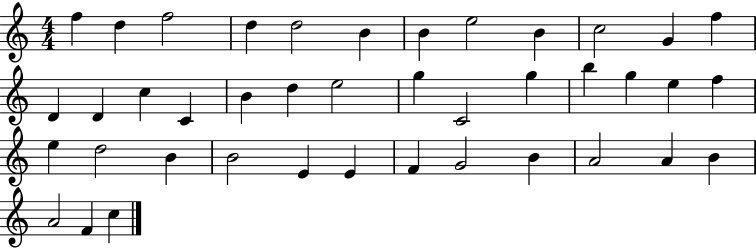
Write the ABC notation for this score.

X:1
T:
M:4/4
L:1/8
K:C
f2 d2 f4 | d2 d4 B2 | B2 e4 B2 | c4 G2 f2 |
D2 D2 c2 C2 | B2 d2 e4 | g2 C4 g2 | b2 g2 e2 f2 |
e2 d4 B2 | B4 E2 E2 | F2 G4 B2 | A4 A2 B2 |
A4 F2 c2 |]